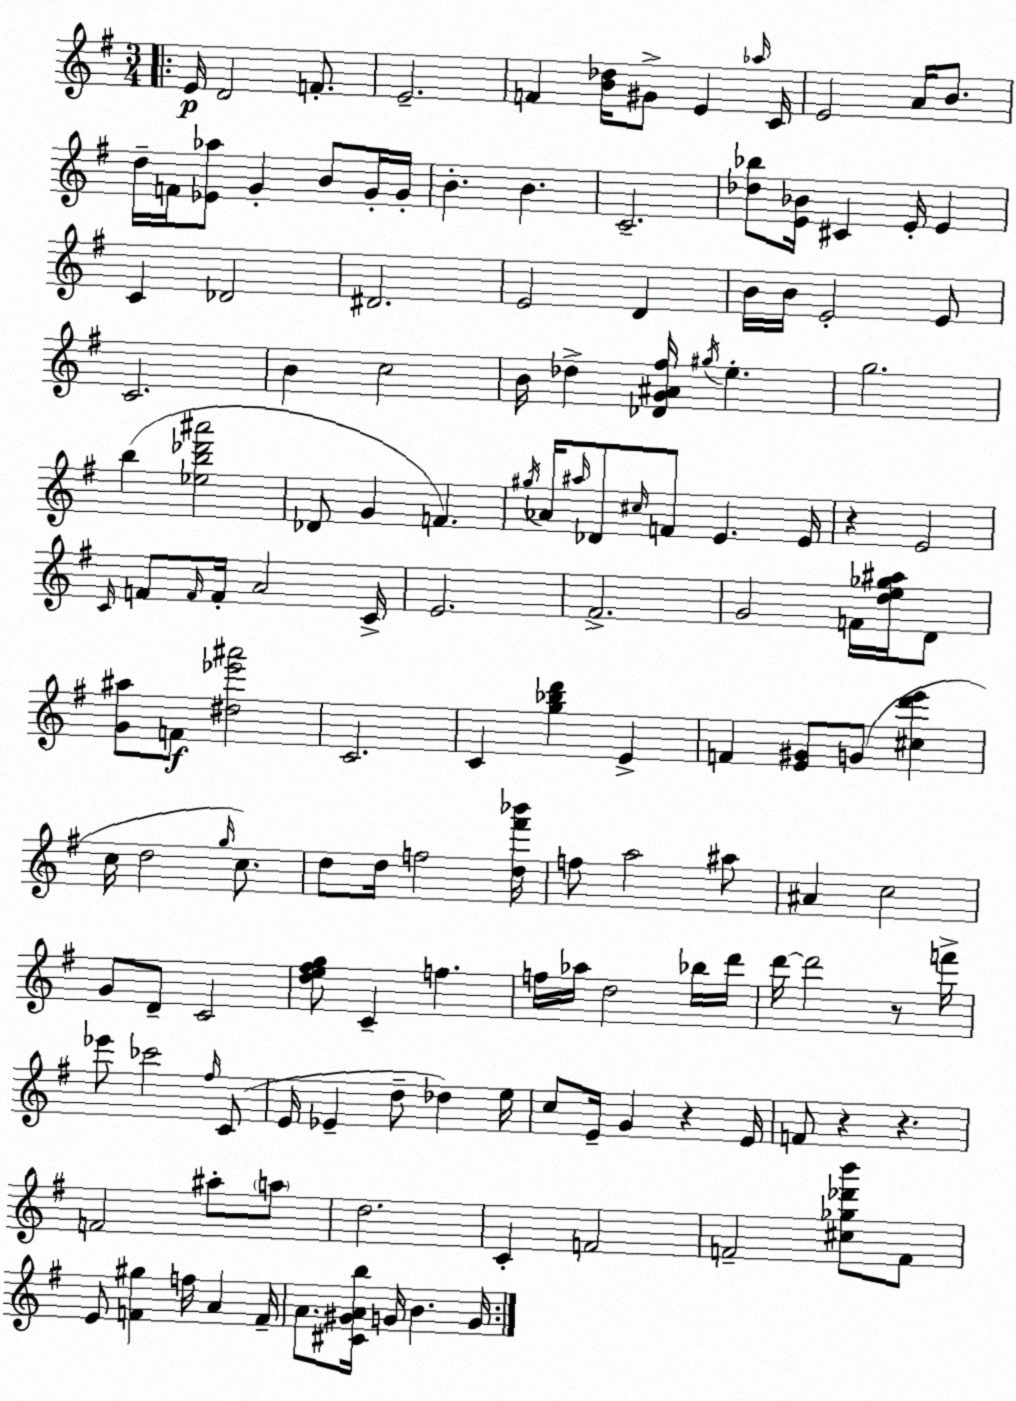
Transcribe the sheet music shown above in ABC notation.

X:1
T:
M:3/4
L:1/8
K:G
|: !p!E/2 D4 .=F3/2 | !tenuto!E6 | =F2 [B_d]/2 !accent!^G E2 {_a/2} C/2 | E4 A/2 B3/2 |
!tenuto!d/2 =F/2 [_E_a] .G2 B .G/2 .G/2 | .B3 B3 | !tenuto!C6 | [_d_b] [E_B]/2 ^C2 .E/2 E2 |
C2 _D4 | ^D6 | E4 D2 | B/2 B/2 .E4 E |
C6 | B2 c4 | B/2 !accent!_d2 [_DG^Af]/2 {/^g/2} .e3 | g6 |
(b2 [_eb_d'^a']4 | _D G2 =F3) | {/^g/2} _A/2 {^a/2} _D {^c/2} =F E3 E/2 | z2 E4 |
{C/2} =F {=F/2} .=F/2 A4 !accent!C/2 | E6 | !accent!F6 | G4 =F/2 [de_g^a]/2 D |
[G^a] !f!=F [^d_e'^a']4 | C6 | C2 [g_bd']2 !accent!E2 | =F2 [E^G] (=G [^cd'e']2 |
c/2 d4 {g/2} c3/2) | d d/2 =f4 [d^f'_b']/2 | =f a4 ^a | ^A2 c4 |
G !tenuto!D C4 | [defg] !tenuto!C2 =f3 | =f/2 _a/2 d4 _b/2 d'/2 | d'/2- d'4 z !accent!=f'/2 |
_e' _c'4 {f/2} (=C | E/2 !tenuto!_E2 !tenuto!d _d2) =e/2 | c !tenuto!E/2 G2 z2 E/2 | =F z2 z3 |
=F4 .^a =a | d6 | .C2 =F4 | !tenuto!=F4 [^c_g_d'b'] =F |
E [=F^g]2 =f/2 A2 !tenuto!=F/2 | A3/2 [^C^GAb]/2 =G/2 B3 =G/2 :|